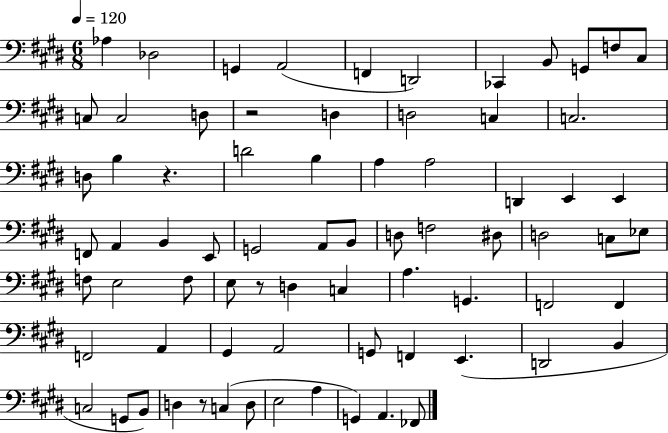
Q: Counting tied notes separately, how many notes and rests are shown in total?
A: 74